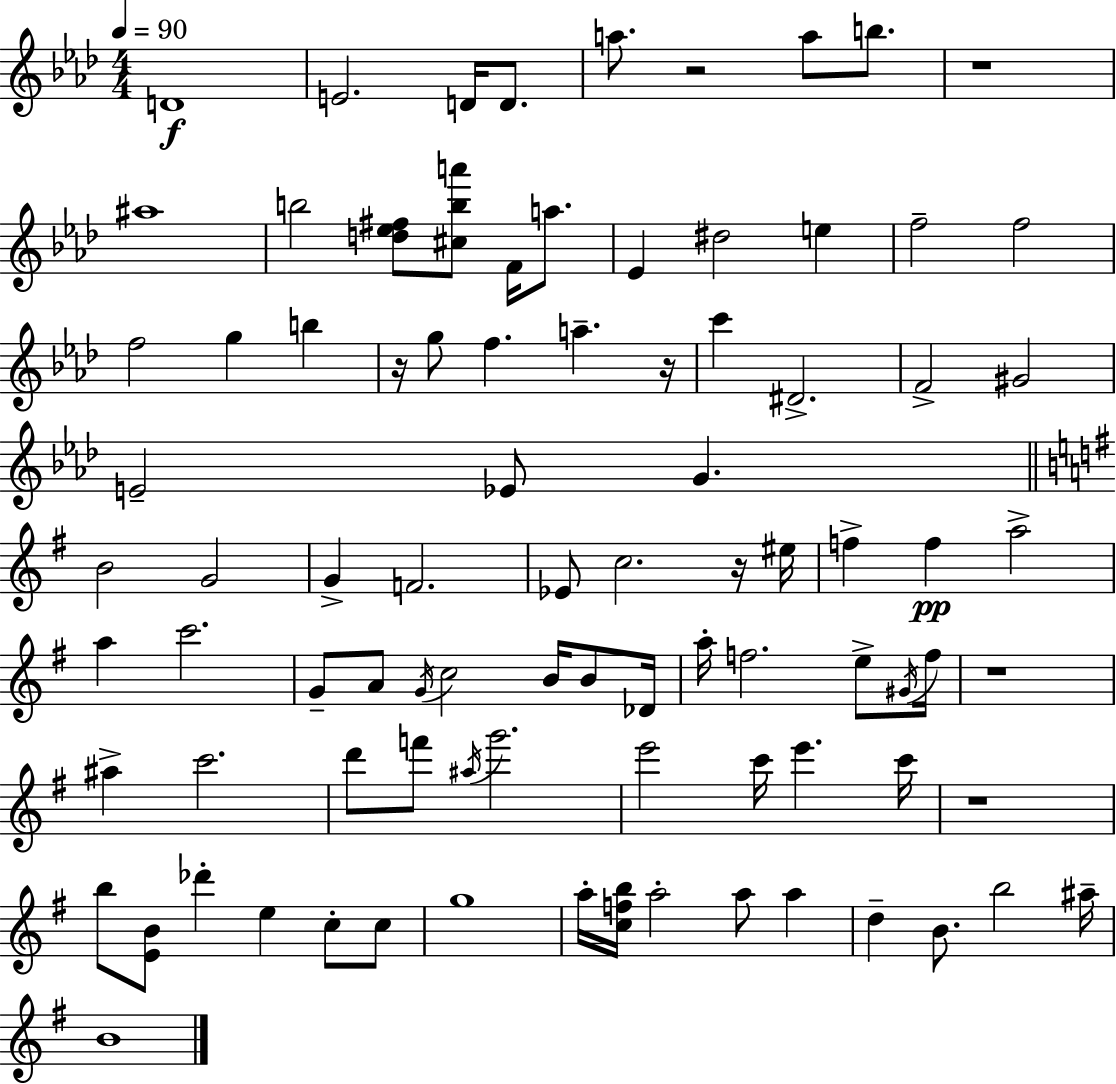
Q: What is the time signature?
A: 4/4